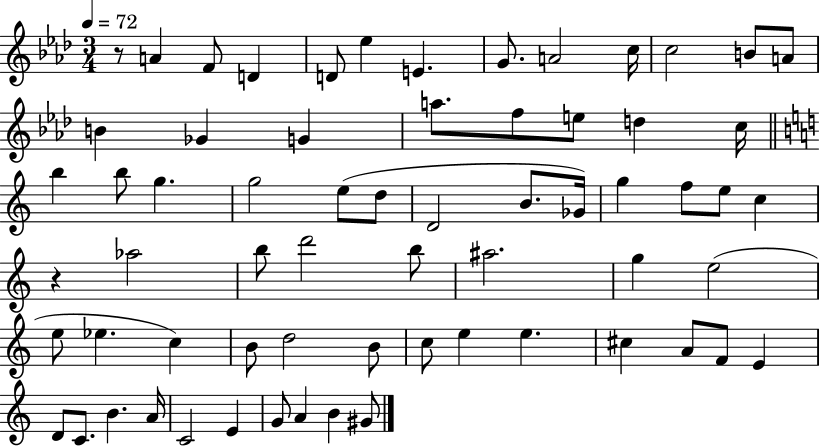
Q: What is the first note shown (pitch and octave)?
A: A4